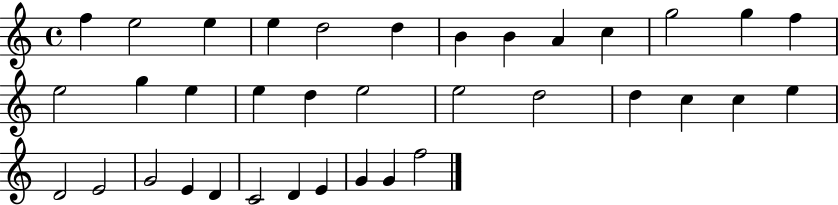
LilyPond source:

{
  \clef treble
  \time 4/4
  \defaultTimeSignature
  \key c \major
  f''4 e''2 e''4 | e''4 d''2 d''4 | b'4 b'4 a'4 c''4 | g''2 g''4 f''4 | \break e''2 g''4 e''4 | e''4 d''4 e''2 | e''2 d''2 | d''4 c''4 c''4 e''4 | \break d'2 e'2 | g'2 e'4 d'4 | c'2 d'4 e'4 | g'4 g'4 f''2 | \break \bar "|."
}